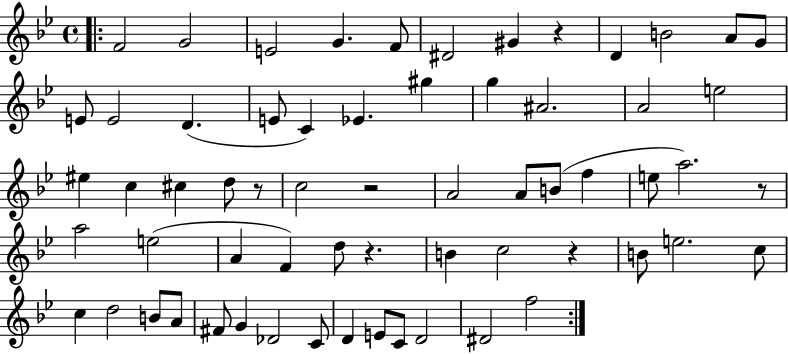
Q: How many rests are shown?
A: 6